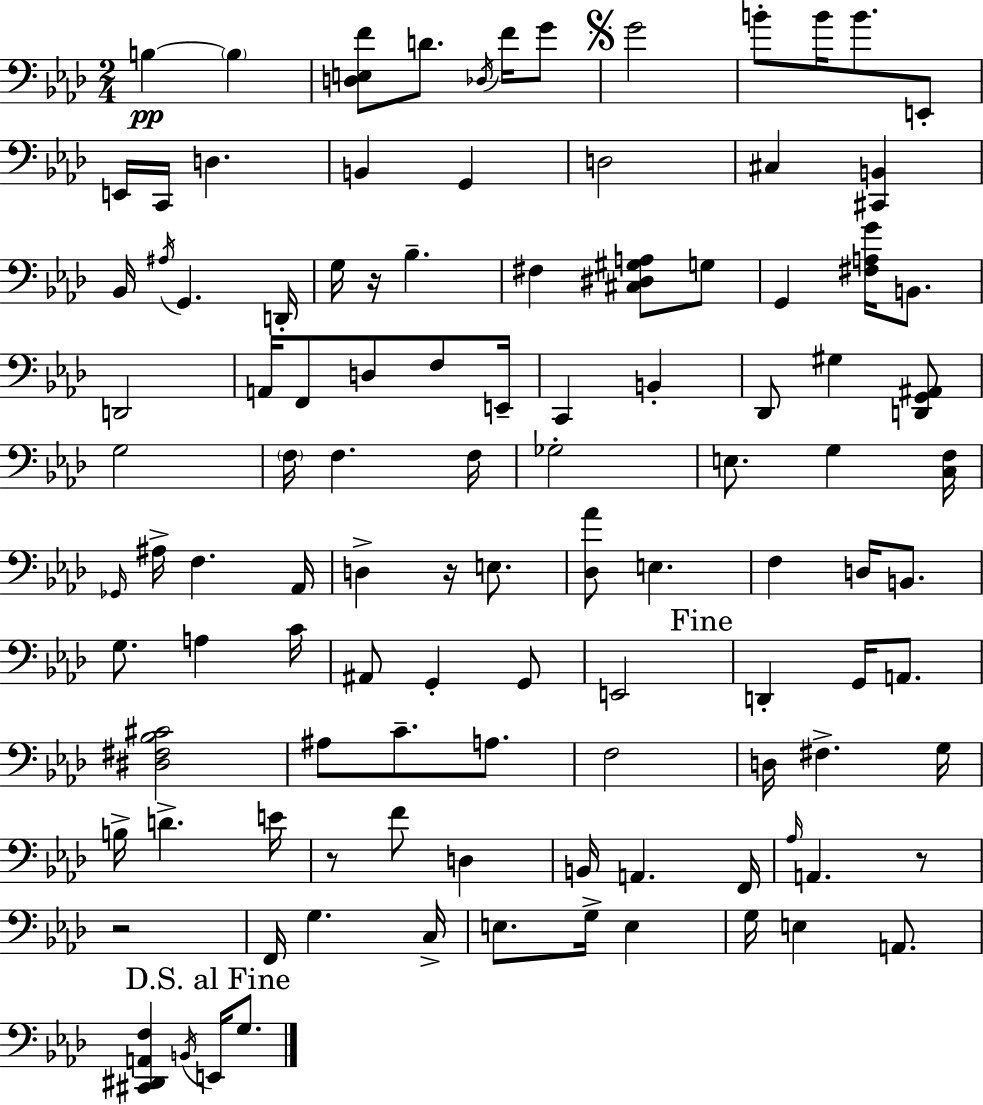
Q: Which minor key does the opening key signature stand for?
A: F minor